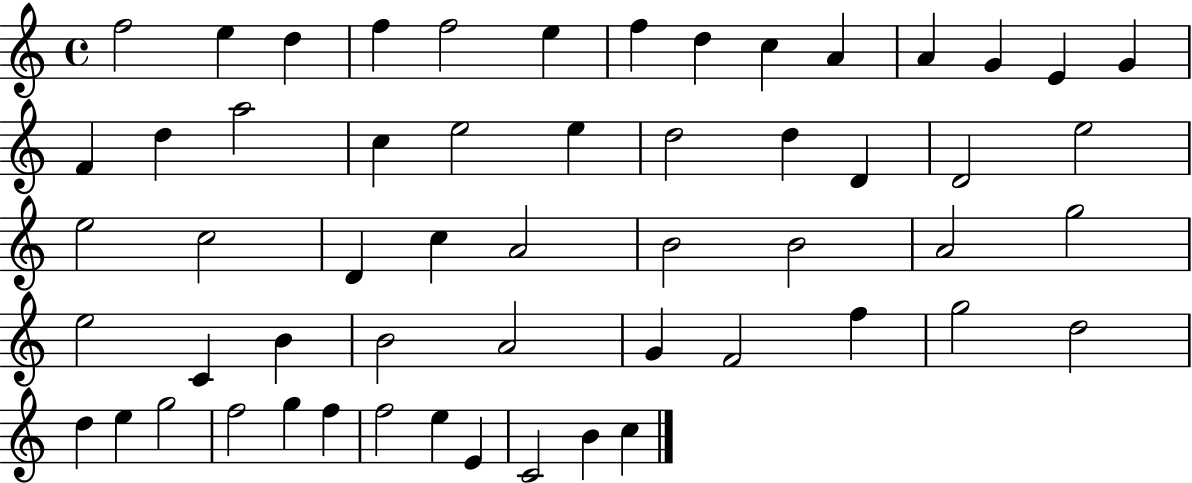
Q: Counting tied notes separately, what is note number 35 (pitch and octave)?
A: E5